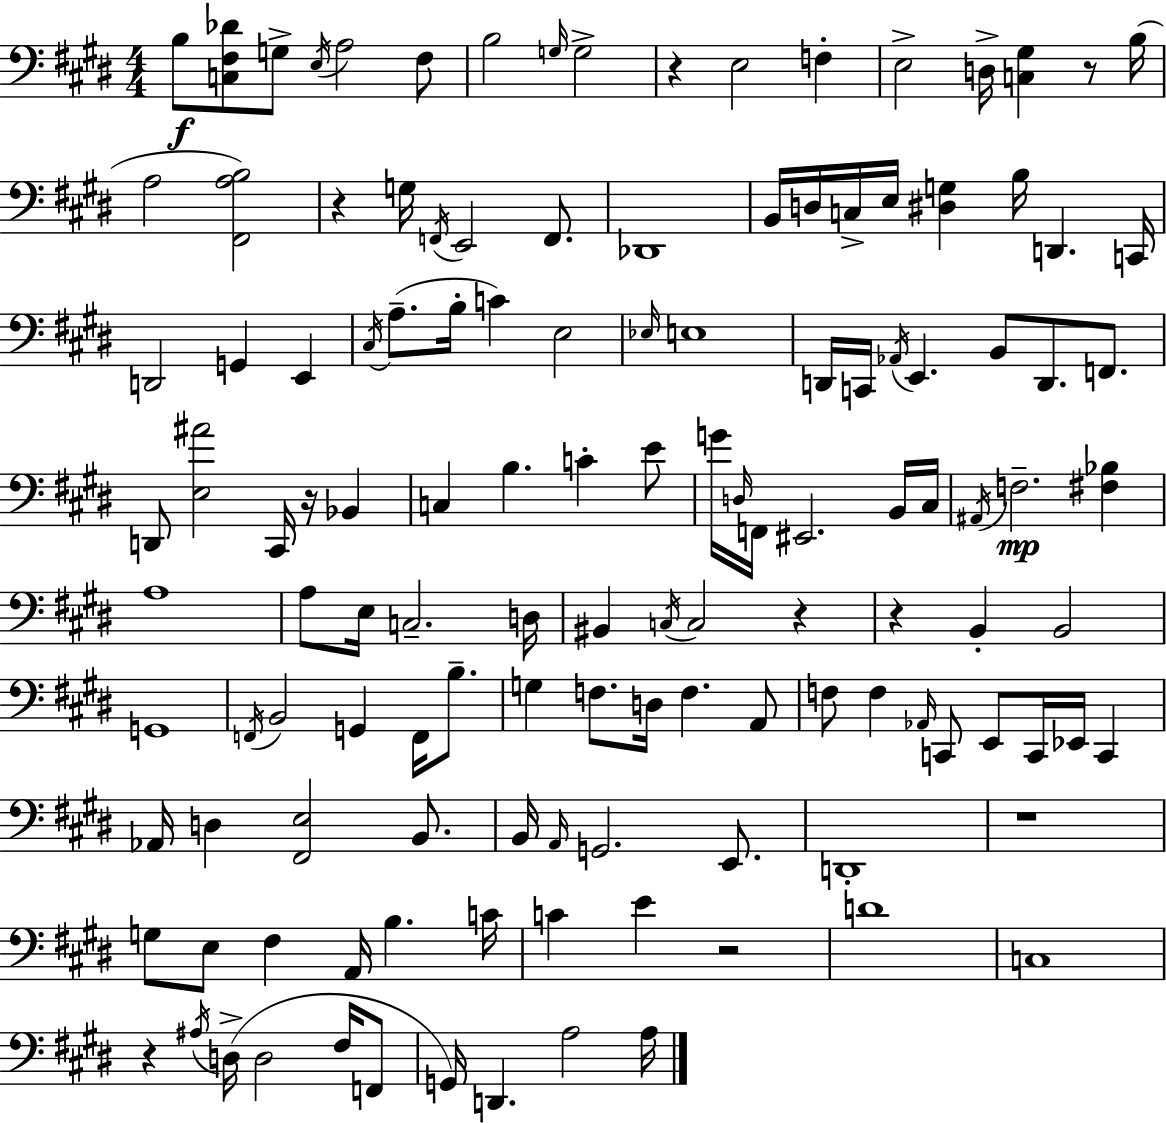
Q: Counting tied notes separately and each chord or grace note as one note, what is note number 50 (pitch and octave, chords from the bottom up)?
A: C#2